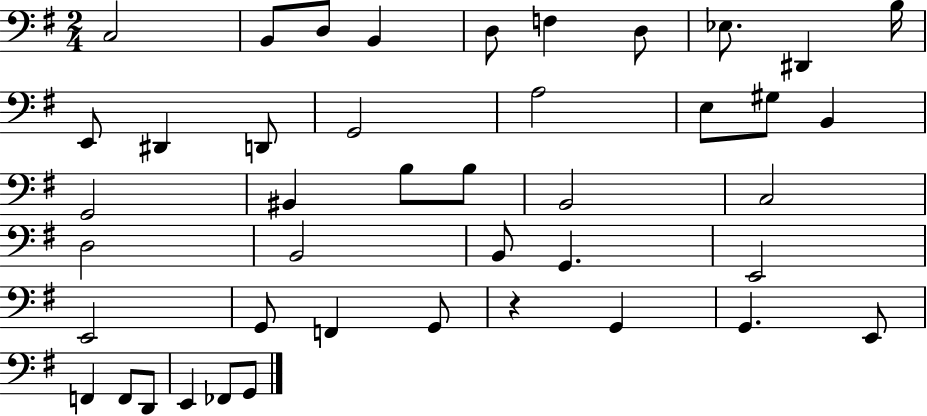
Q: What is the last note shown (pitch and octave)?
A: G2